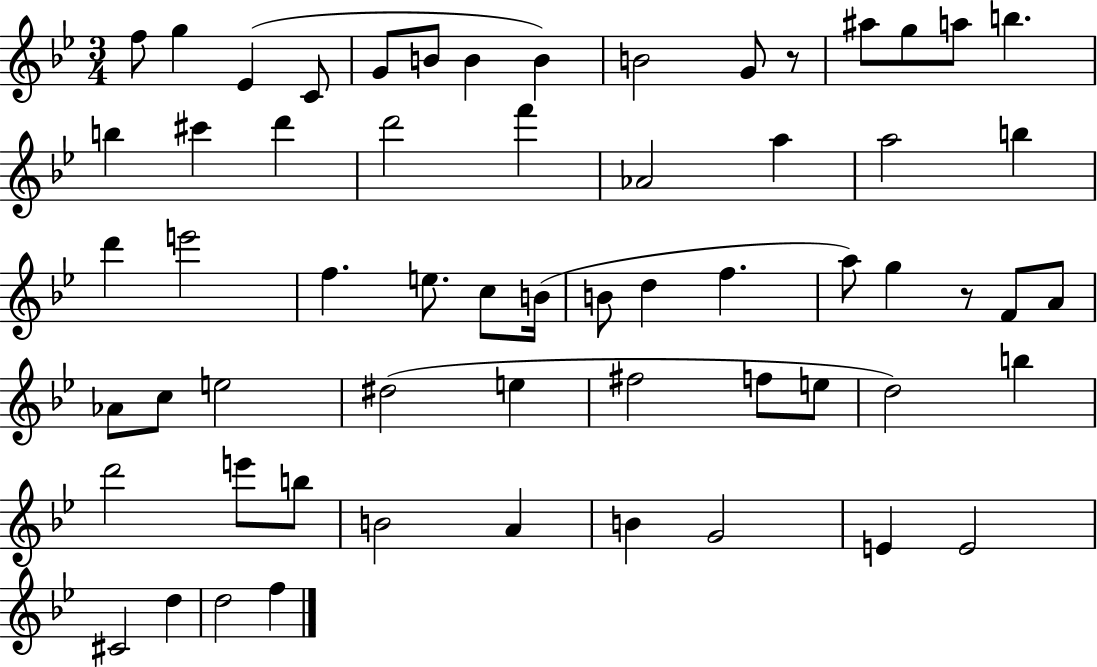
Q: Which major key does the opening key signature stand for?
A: Bb major